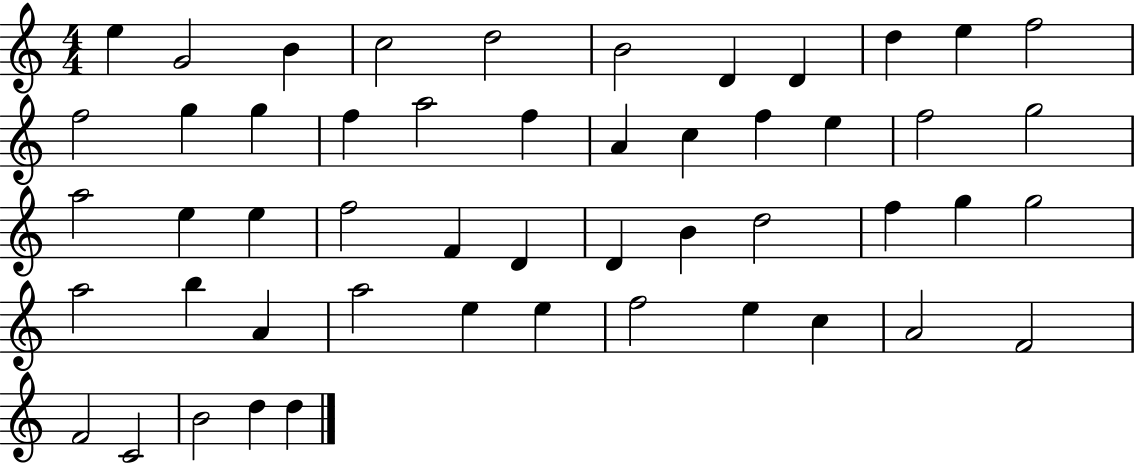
X:1
T:
M:4/4
L:1/8
K:C
e2 G4 B2 | c4 d4 | B4 D2 D2 | d2 e2 f4 |
f4 g2 g2 | f2 a4 f2 | A2 c2 f2 e2 | f4 g4 |
a4 e2 e2 | f4 F2 D2 | D2 B2 d4 | f2 g2 g4 |
a4 b2 A2 | a4 e2 e2 | f4 e2 c2 | A4 F4 |
F4 C4 | B4 d2 d2 |]